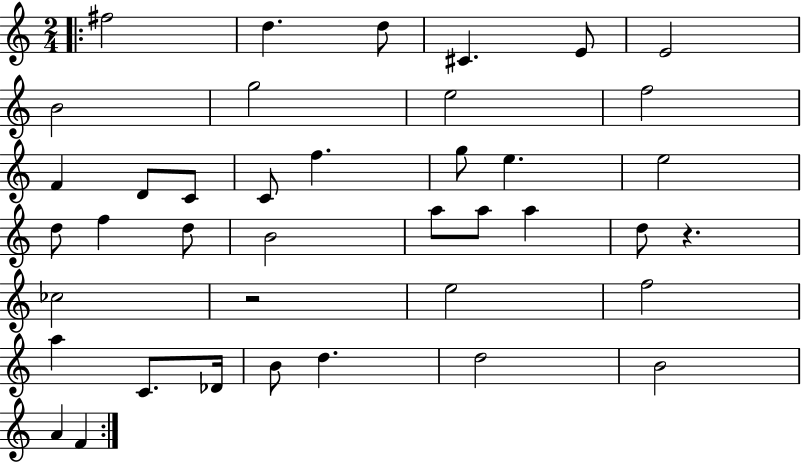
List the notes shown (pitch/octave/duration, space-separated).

F#5/h D5/q. D5/e C#4/q. E4/e E4/h B4/h G5/h E5/h F5/h F4/q D4/e C4/e C4/e F5/q. G5/e E5/q. E5/h D5/e F5/q D5/e B4/h A5/e A5/e A5/q D5/e R/q. Cb5/h R/h E5/h F5/h A5/q C4/e. Db4/s B4/e D5/q. D5/h B4/h A4/q F4/q